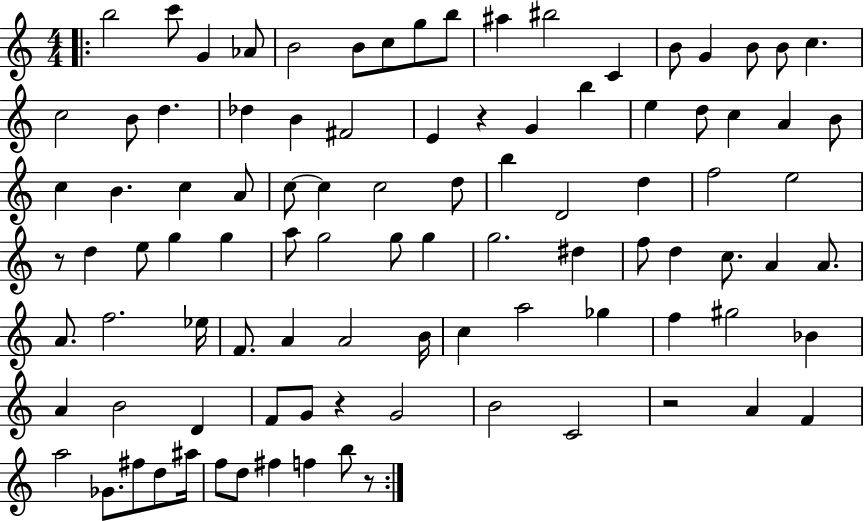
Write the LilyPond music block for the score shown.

{
  \clef treble
  \numericTimeSignature
  \time 4/4
  \key c \major
  \repeat volta 2 { \bar ".|:" b''2 c'''8 g'4 aes'8 | b'2 b'8 c''8 g''8 b''8 | ais''4 bis''2 c'4 | b'8 g'4 b'8 b'8 c''4. | \break c''2 b'8 d''4. | des''4 b'4 fis'2 | e'4 r4 g'4 b''4 | e''4 d''8 c''4 a'4 b'8 | \break c''4 b'4. c''4 a'8 | c''8~ c''4 c''2 d''8 | b''4 d'2 d''4 | f''2 e''2 | \break r8 d''4 e''8 g''4 g''4 | a''8 g''2 g''8 g''4 | g''2. dis''4 | f''8 d''4 c''8. a'4 a'8. | \break a'8. f''2. ees''16 | f'8. a'4 a'2 b'16 | c''4 a''2 ges''4 | f''4 gis''2 bes'4 | \break a'4 b'2 d'4 | f'8 g'8 r4 g'2 | b'2 c'2 | r2 a'4 f'4 | \break a''2 ges'8. fis''8 d''8 ais''16 | f''8 d''8 fis''4 f''4 b''8 r8 | }
}